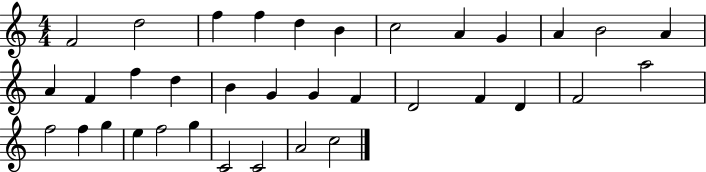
F4/h D5/h F5/q F5/q D5/q B4/q C5/h A4/q G4/q A4/q B4/h A4/q A4/q F4/q F5/q D5/q B4/q G4/q G4/q F4/q D4/h F4/q D4/q F4/h A5/h F5/h F5/q G5/q E5/q F5/h G5/q C4/h C4/h A4/h C5/h